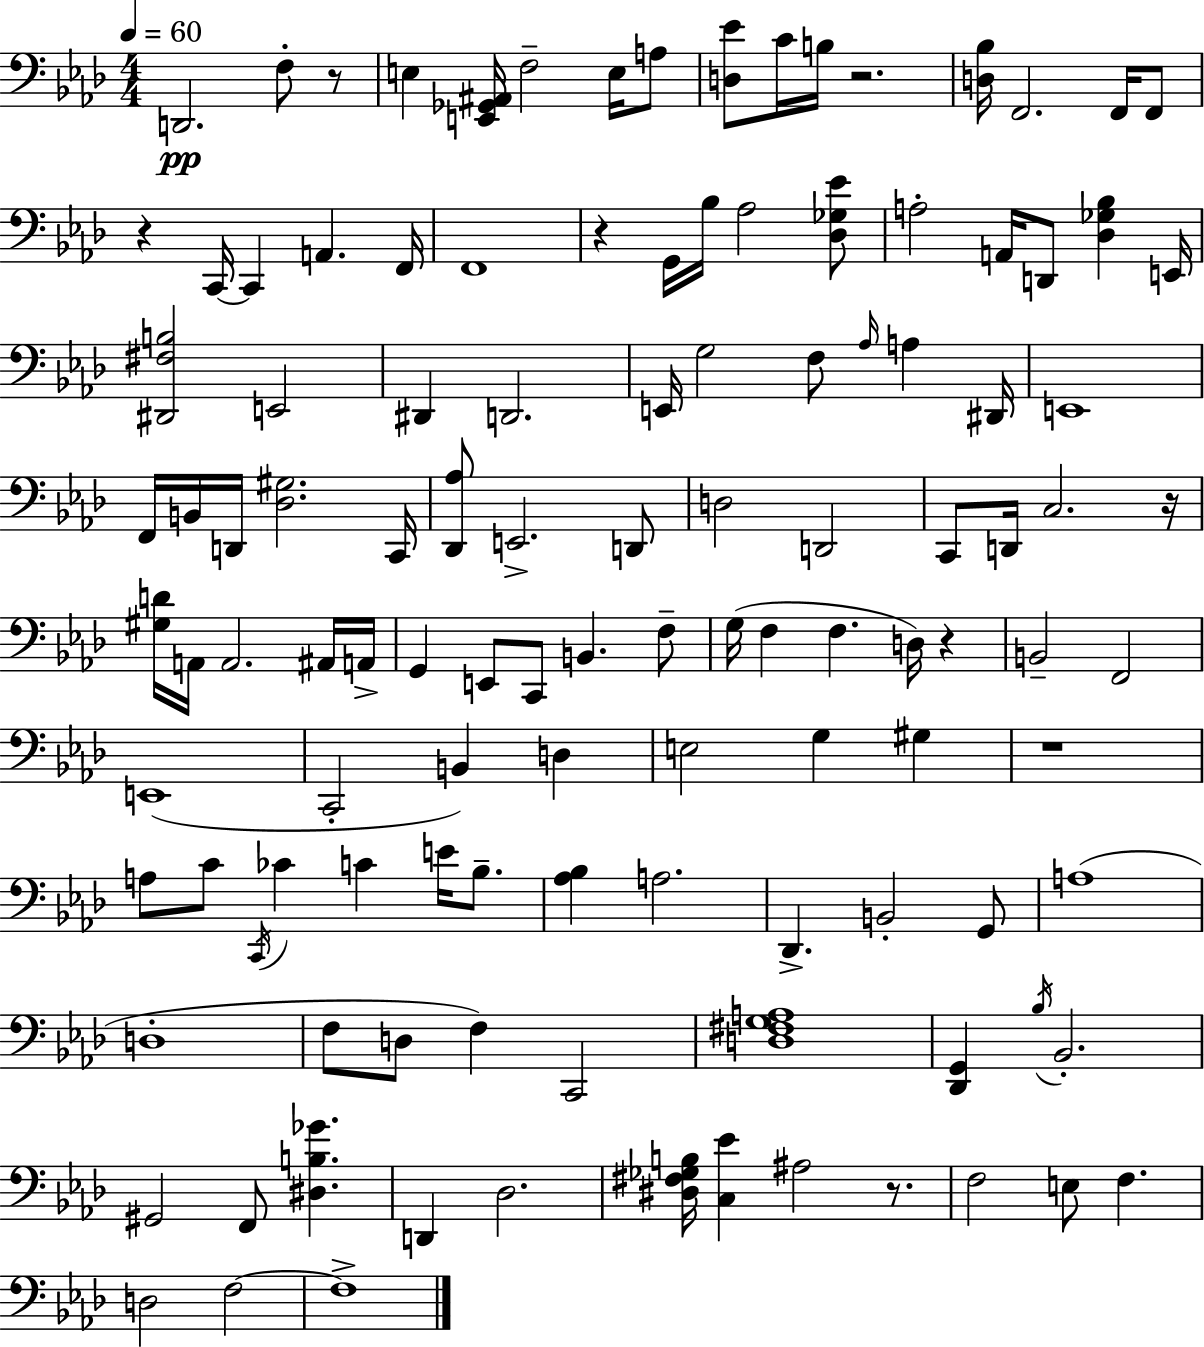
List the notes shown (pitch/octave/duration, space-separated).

D2/h. F3/e R/e E3/q [E2,Gb2,A#2]/s F3/h E3/s A3/e [D3,Eb4]/e C4/s B3/s R/h. [D3,Bb3]/s F2/h. F2/s F2/e R/q C2/s C2/q A2/q. F2/s F2/w R/q G2/s Bb3/s Ab3/h [Db3,Gb3,Eb4]/e A3/h A2/s D2/e [Db3,Gb3,Bb3]/q E2/s [D#2,F#3,B3]/h E2/h D#2/q D2/h. E2/s G3/h F3/e {Ab3/s} A3/q D#2/s E2/w F2/s B2/s D2/s [Db3,G#3]/h. C2/s [Db2,Ab3]/e E2/h. D2/e D3/h D2/h C2/e D2/s C3/h. R/s [G#3,D4]/s A2/s A2/h. A#2/s A2/s G2/q E2/e C2/e B2/q. F3/e G3/s F3/q F3/q. D3/s R/q B2/h F2/h E2/w C2/h B2/q D3/q E3/h G3/q G#3/q R/w A3/e C4/e {C2/s} Cb4/q C4/q E4/s Bb3/e. [Ab3,Bb3]/q A3/h. Db2/q. B2/h G2/e A3/w D3/w F3/e D3/e F3/q C2/h [D3,F#3,G3,A3]/w [Db2,G2]/q {Bb3/s} Bb2/h. G#2/h F2/e [D#3,B3,Gb4]/q. D2/q Db3/h. [D#3,F#3,Gb3,B3]/s [C3,Eb4]/q A#3/h R/e. F3/h E3/e F3/q. D3/h F3/h F3/w